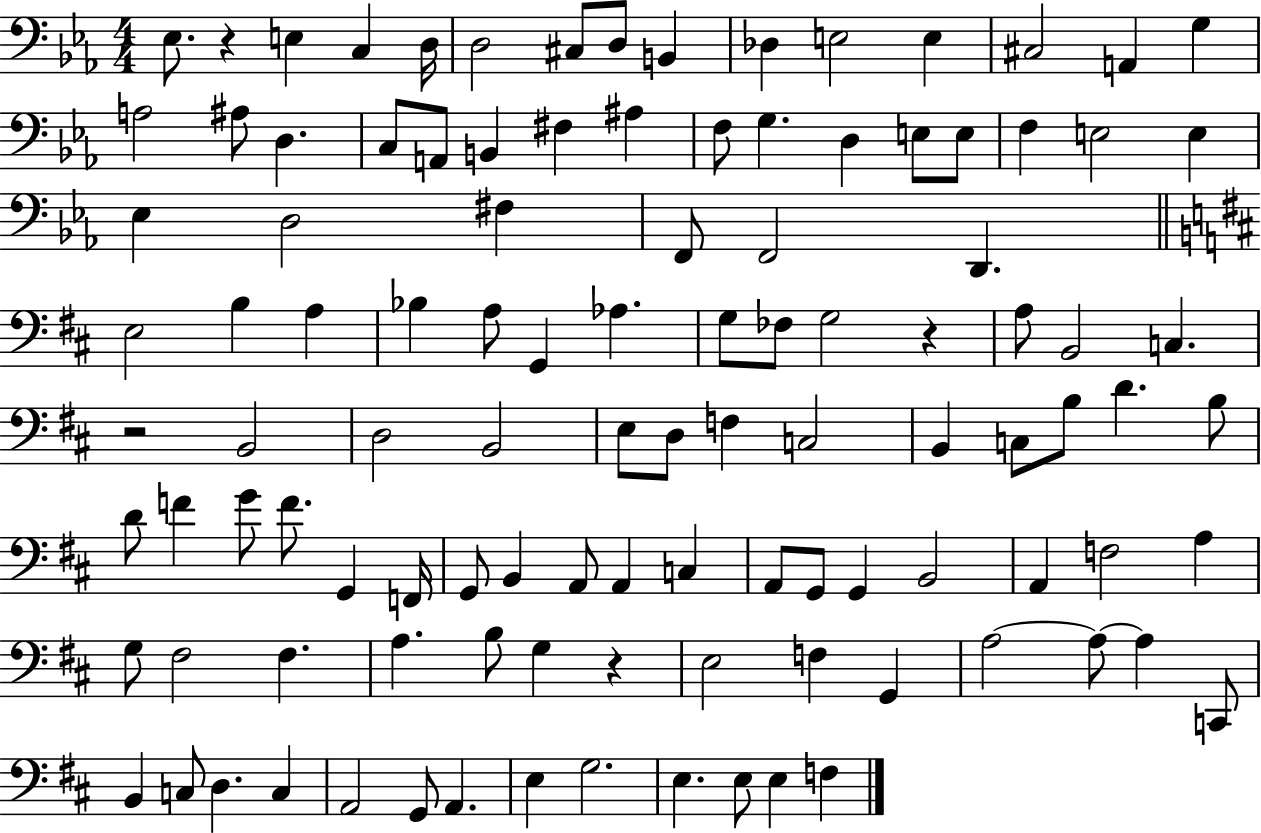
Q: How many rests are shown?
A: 4